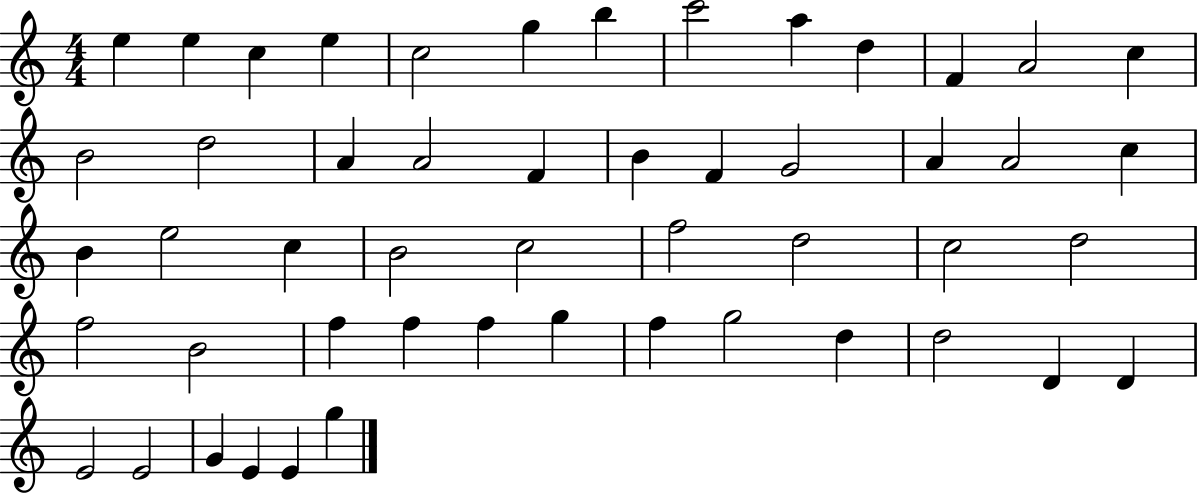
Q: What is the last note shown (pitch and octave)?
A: G5